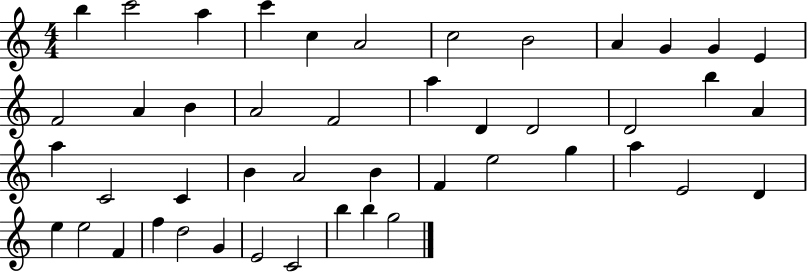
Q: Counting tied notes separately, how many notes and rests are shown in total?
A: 46